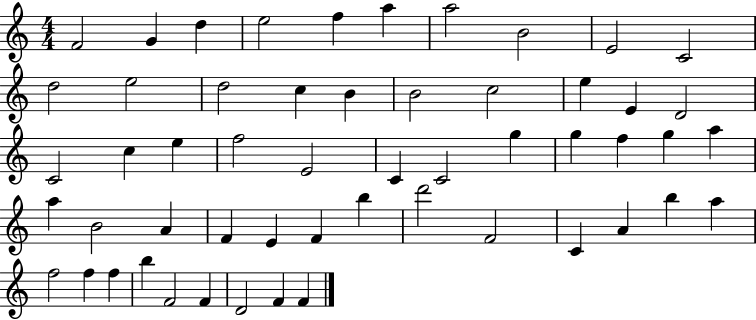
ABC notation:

X:1
T:
M:4/4
L:1/8
K:C
F4 G2 d2 | e4 f2 a2 | a4 B4 | E4 C4 |
d4 e4 | d4 c2 B2 | B4 c4 | e2 E2 D4 |
C4 c2 e2 | f4 E4 | C2 C4 g2 | g2 f2 g2 a2 |
a2 B4 A2 | F2 E2 F2 b2 | d'4 F4 | C2 A2 b2 a2 |
f4 f2 f2 | b2 F4 F2 | D4 F2 F2 |]